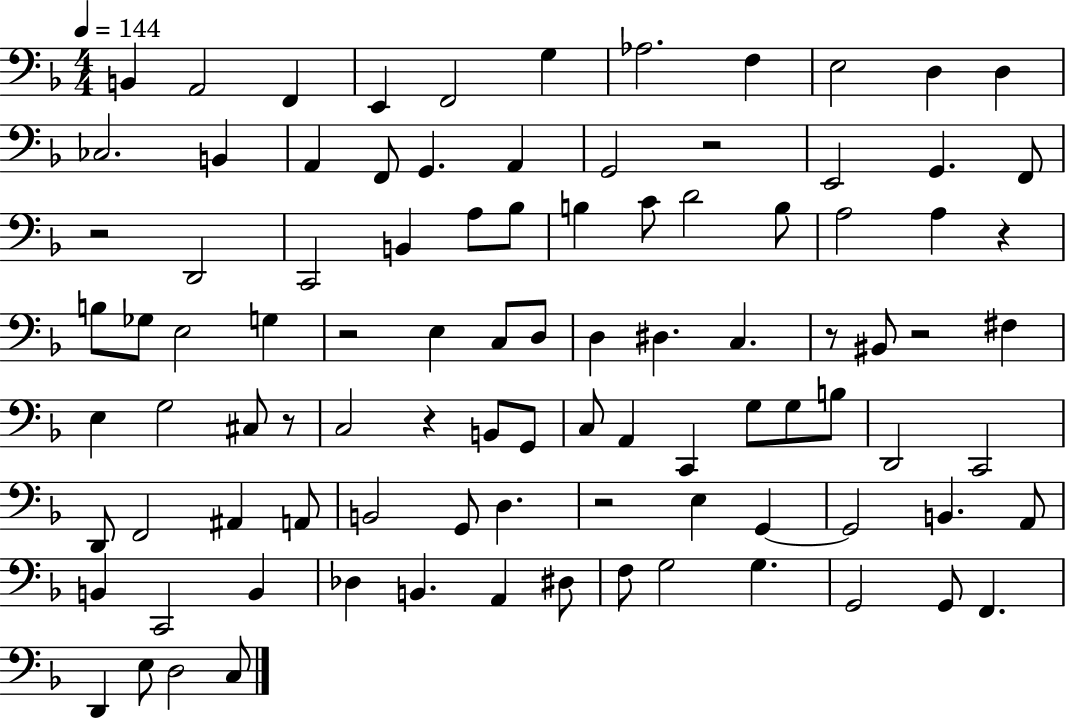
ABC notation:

X:1
T:
M:4/4
L:1/8
Q:1/4=144
K:F clef=bass
=B,,2 A,,4 F,,2 | E,,2 F,,4 G,2 | _A,6 F,2 | E,4 D,2 D,2 |
_C,6 =B,,2 | A,,2 F,, G,,3 A,,2 | G,,4 z4 | E,,4 G,,3 F,, |
z4 D,,4 | C,,4 =B,,2 A, _B, | =B,2 C D4 =B, | A,4 A,2 z2 |
=B, _G, E,4 =G,2 | z4 E,2 C, D, | D,2 ^D,3 C,3 | z ^B,, z4 ^F,2 |
E,2 G,4 ^C, z | C,4 z2 =B,, G,, | C, A,,2 C,,2 G, G, =B, | D,,4 C,,4 |
D,, F,,4 ^A,,2 =A,, | =B,,4 G,, D,3 | z4 E,2 G,,2- | G,,4 =B,,3 A,, |
=B,,2 C,,4 =B,,2 | _D,2 =B,,3 A,,2 ^D, | F, G,4 G,3 | G,,4 G,, F,,3 |
D,,2 E, D,4 C, |]